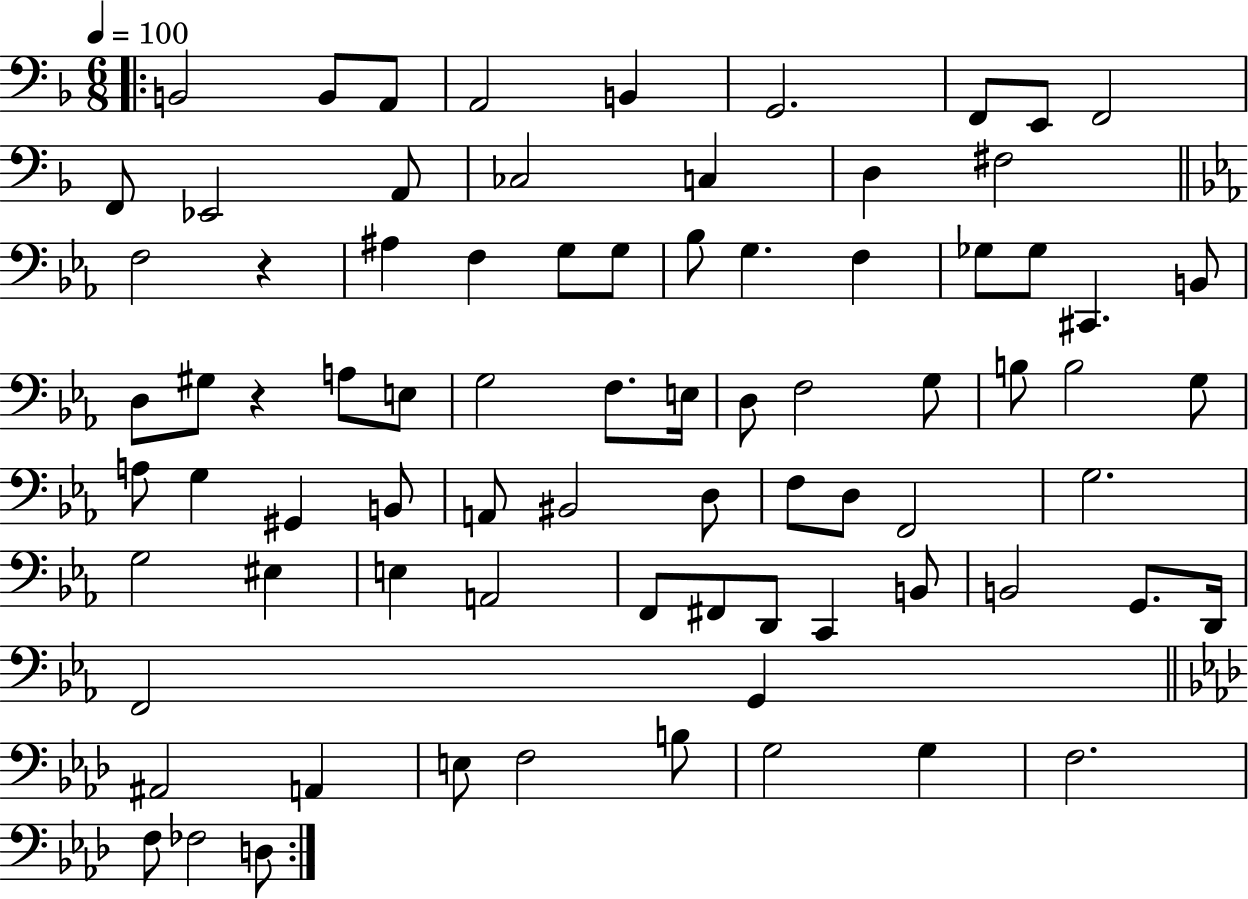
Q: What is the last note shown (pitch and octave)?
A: D3